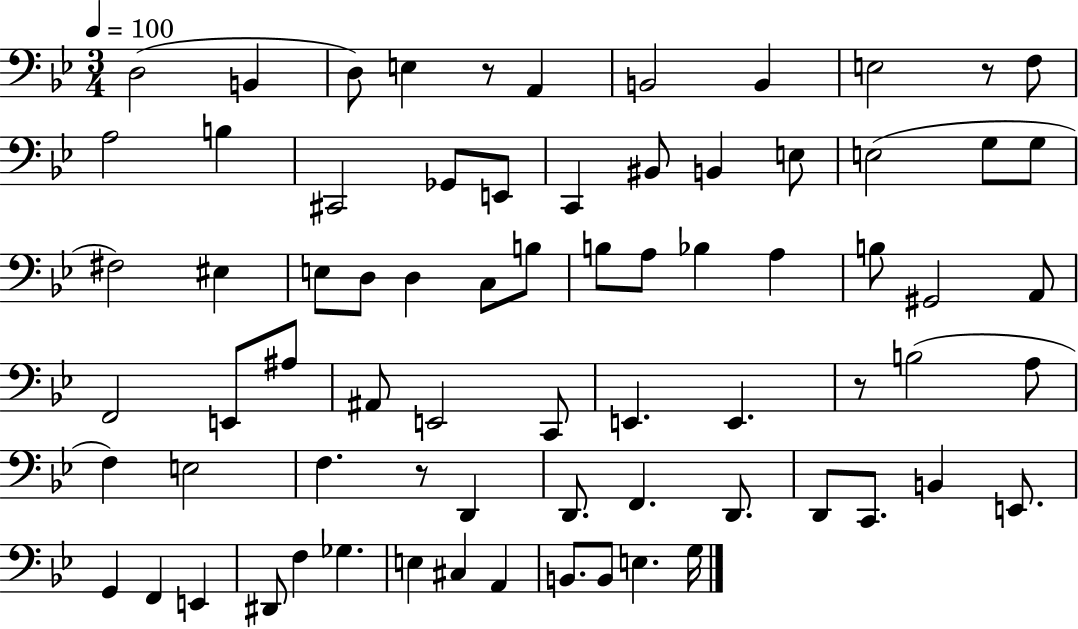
{
  \clef bass
  \numericTimeSignature
  \time 3/4
  \key bes \major
  \tempo 4 = 100
  d2( b,4 | d8) e4 r8 a,4 | b,2 b,4 | e2 r8 f8 | \break a2 b4 | cis,2 ges,8 e,8 | c,4 bis,8 b,4 e8 | e2( g8 g8 | \break fis2) eis4 | e8 d8 d4 c8 b8 | b8 a8 bes4 a4 | b8 gis,2 a,8 | \break f,2 e,8 ais8 | ais,8 e,2 c,8 | e,4. e,4. | r8 b2( a8 | \break f4) e2 | f4. r8 d,4 | d,8. f,4. d,8. | d,8 c,8. b,4 e,8. | \break g,4 f,4 e,4 | dis,8 f4 ges4. | e4 cis4 a,4 | b,8. b,8 e4. g16 | \break \bar "|."
}